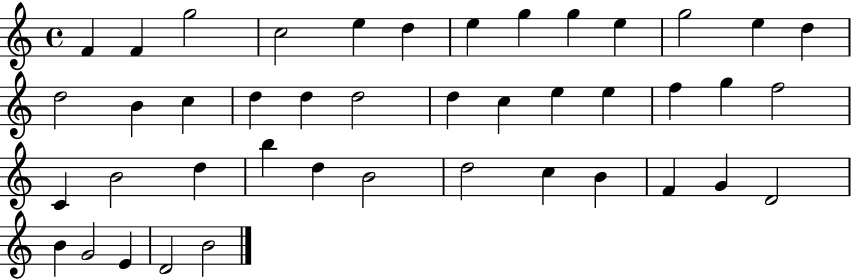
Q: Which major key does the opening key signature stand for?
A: C major